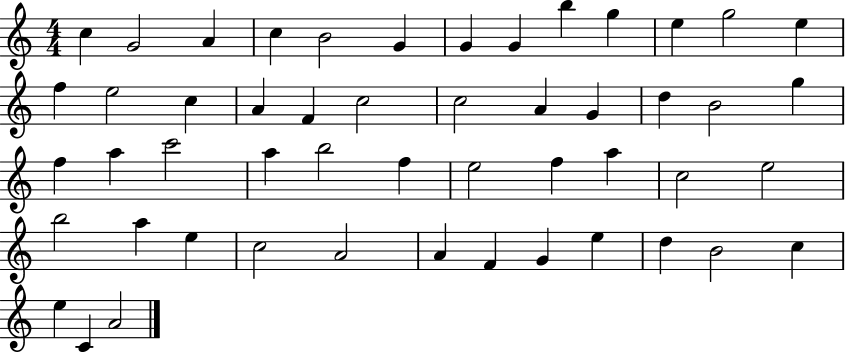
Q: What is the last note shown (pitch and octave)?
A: A4